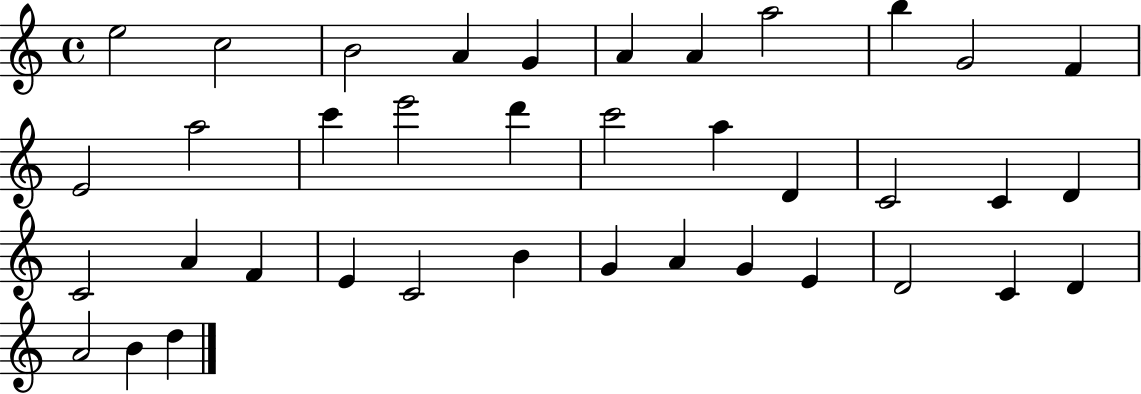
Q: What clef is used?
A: treble